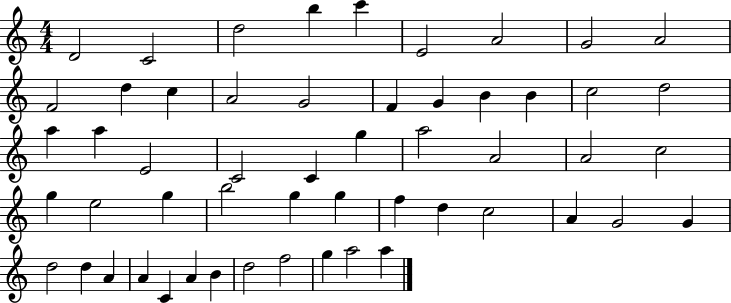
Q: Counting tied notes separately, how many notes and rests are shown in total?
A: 54